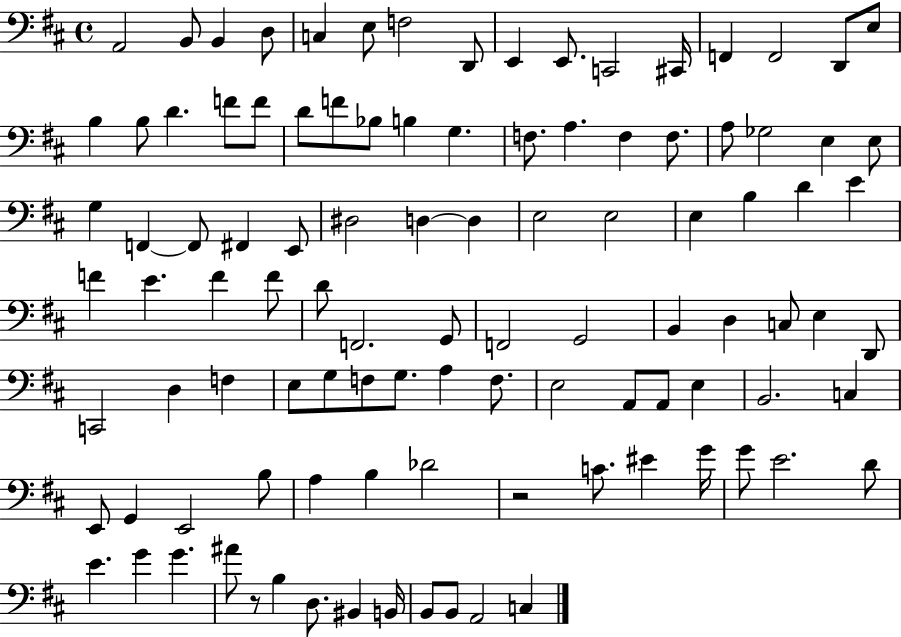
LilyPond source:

{
  \clef bass
  \time 4/4
  \defaultTimeSignature
  \key d \major
  a,2 b,8 b,4 d8 | c4 e8 f2 d,8 | e,4 e,8. c,2 cis,16 | f,4 f,2 d,8 e8 | \break b4 b8 d'4. f'8 f'8 | d'8 f'8 bes8 b4 g4. | f8. a4. f4 f8. | a8 ges2 e4 e8 | \break g4 f,4~ f,8 fis,4 e,8 | dis2 d4~ d4 | e2 e2 | e4 b4 d'4 e'4 | \break f'4 e'4. f'4 f'8 | d'8 f,2. g,8 | f,2 g,2 | b,4 d4 c8 e4 d,8 | \break c,2 d4 f4 | e8 g8 f8 g8. a4 f8. | e2 a,8 a,8 e4 | b,2. c4 | \break e,8 g,4 e,2 b8 | a4 b4 des'2 | r2 c'8. eis'4 g'16 | g'8 e'2. d'8 | \break e'4. g'4 g'4. | ais'8 r8 b4 d8. bis,4 b,16 | b,8 b,8 a,2 c4 | \bar "|."
}